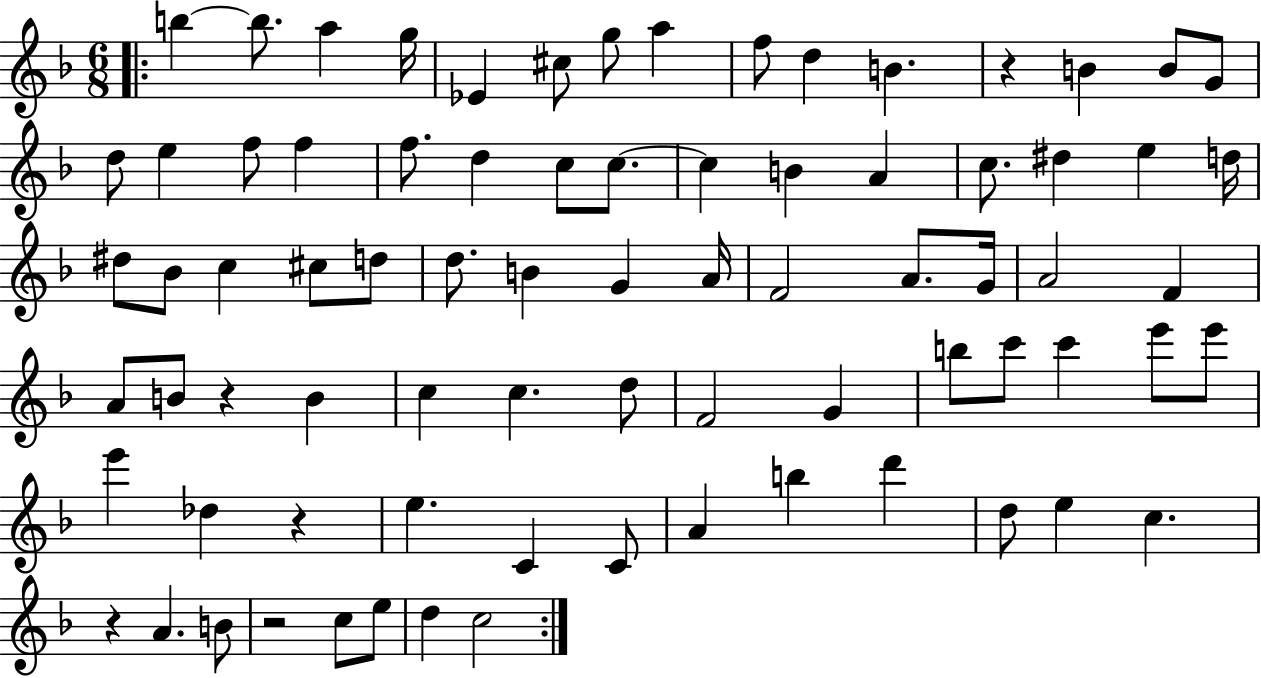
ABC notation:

X:1
T:
M:6/8
L:1/8
K:F
|: =b2- =b3/2 a2 g/2 | _E2 ^c g a2 | f d2 =B3 | z2 =B2 =B G |
d e2 f f2 | f3/2 d2 c c3/2- | c2 =B2 A2 | c3/2 ^d2 e2 =d/2 |
^d B c2 ^c =d | d3/2 =B2 G2 A/2 | F4 A3/2 G/2 | A4 F2 |
A =B z2 =B2 | c2 c3 d | F4 G2 | =b c' c'2 e' e' |
e'2 _d2 z2 | e3 C2 C | A2 =b2 d'2 | d e2 c3 |
z2 A3 =B | z4 c e | d2 c4 :|